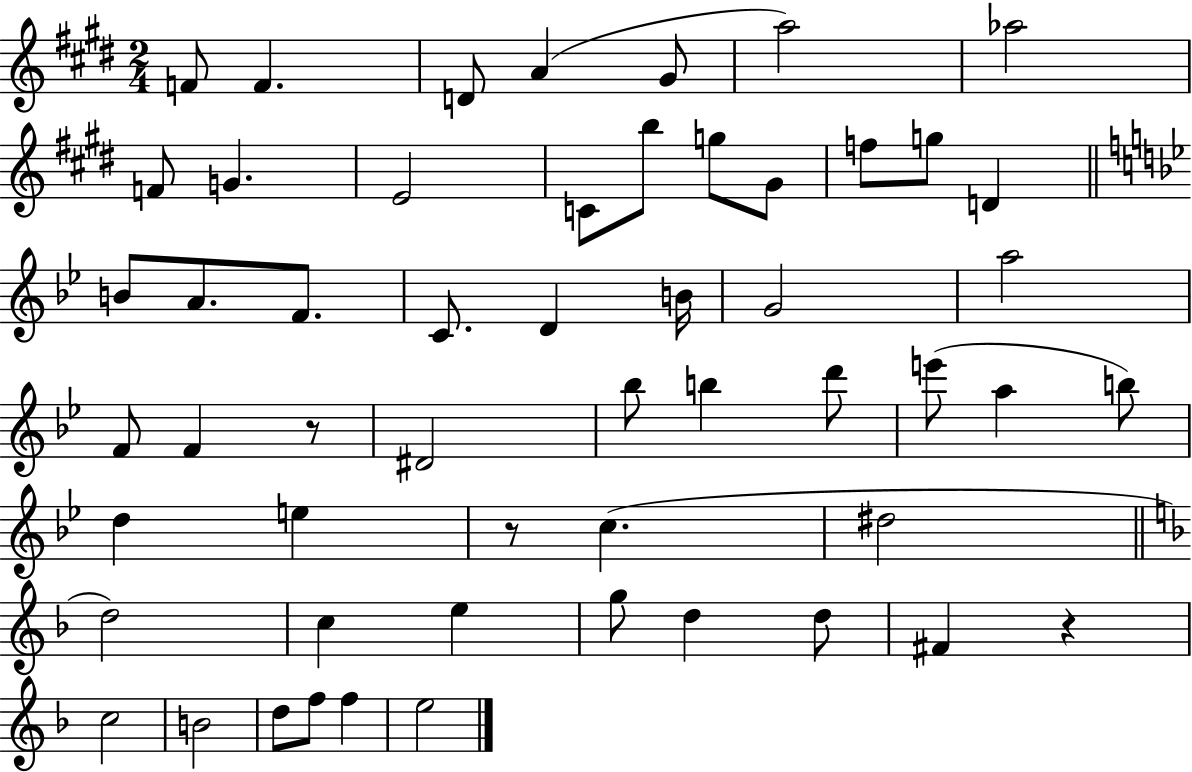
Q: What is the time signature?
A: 2/4